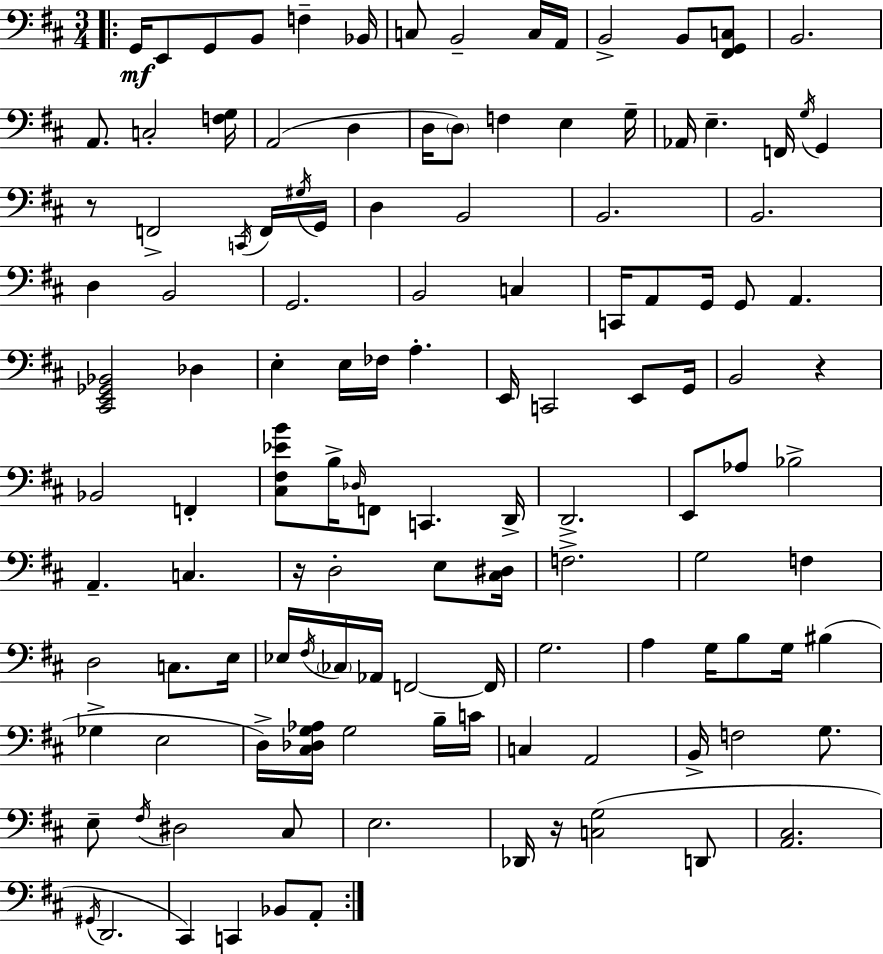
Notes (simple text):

G2/s E2/e G2/e B2/e F3/q Bb2/s C3/e B2/h C3/s A2/s B2/h B2/e [F#2,G2,C3]/e B2/h. A2/e. C3/h [F3,G3]/s A2/h D3/q D3/s D3/e F3/q E3/q G3/s Ab2/s E3/q. F2/s {G3/s} G2/q R/e F2/h {C2/s} F2/s {G#3/s} G2/s D3/q B2/h B2/h. B2/h. D3/q B2/h G2/h. B2/h C3/q C2/s A2/e G2/s G2/e A2/q. [C#2,E2,Gb2,Bb2]/h Db3/q E3/q E3/s Fb3/s A3/q. E2/s C2/h E2/e G2/s B2/h R/q Bb2/h F2/q [C#3,F#3,Eb4,B4]/e B3/s {Db3/s} F2/e C2/q. D2/s D2/h. E2/e Ab3/e Bb3/h A2/q. C3/q. R/s D3/h E3/e [C#3,D#3]/s F3/h. G3/h F3/q D3/h C3/e. E3/s Eb3/s {F#3/s} Cb3/s Ab2/s F2/h F2/s G3/h. A3/q G3/s B3/e G3/s B#3/q Gb3/q E3/h D3/s [C#3,Db3,G3,Ab3]/s G3/h B3/s C4/s C3/q A2/h B2/s F3/h G3/e. E3/e {F#3/s} D#3/h C#3/e E3/h. Db2/s R/s [C3,G3]/h D2/e [A2,C#3]/h. {G#2/s} D2/h. C#2/q C2/q Bb2/e A2/e